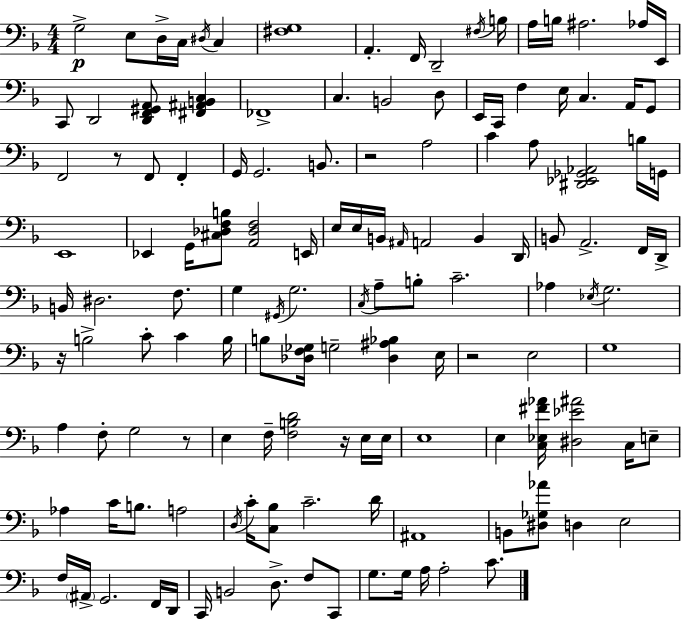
G3/h E3/e D3/s C3/s {D#3/s} C3/q [F#3,G3]/w A2/q. F2/s D2/h {F#3/s} B3/s A3/s B3/s A#3/h. Ab3/s E2/s C2/e D2/h [D2,F2,G#2,A2]/e [F#2,A#2,B2,C3]/q Fb2/w C3/q. B2/h D3/e E2/s C2/s F3/q E3/s C3/q. A2/s G2/e F2/h R/e F2/e F2/q G2/s G2/h. B2/e. R/h A3/h C4/q A3/e [D#2,Eb2,Gb2,Ab2]/h B3/s G2/s E2/w Eb2/q G2/s [C#3,Db3,F3,B3]/e [A2,Db3,F3]/h E2/s E3/s E3/s B2/s {A#2/s} A2/h B2/q D2/s B2/e A2/h. F2/s D2/s B2/s D#3/h. F3/e. G3/q {G#2/s} G3/h. {C3/s} A3/e B3/e C4/h. Ab3/q {Eb3/s} G3/h. R/s B3/h C4/e C4/q B3/s B3/e [Db3,F3,Gb3]/s G3/h [Db3,A#3,Bb3]/q E3/s R/h E3/h G3/w A3/q F3/e G3/h R/e E3/q F3/s [F3,B3,D4]/h R/s E3/s E3/s E3/w E3/q [C3,Eb3,F#4,Ab4]/s [D#3,Eb4,A#4]/h C3/s E3/e Ab3/q C4/s B3/e. A3/h {D3/s} C4/s [C3,Bb3]/e C4/h. D4/s A#2/w B2/e [D#3,Gb3,Ab4]/e D3/q E3/h F3/s A#2/s G2/h. F2/s D2/s C2/s B2/h D3/e. F3/e C2/e G3/e. G3/s A3/s A3/h C4/e.